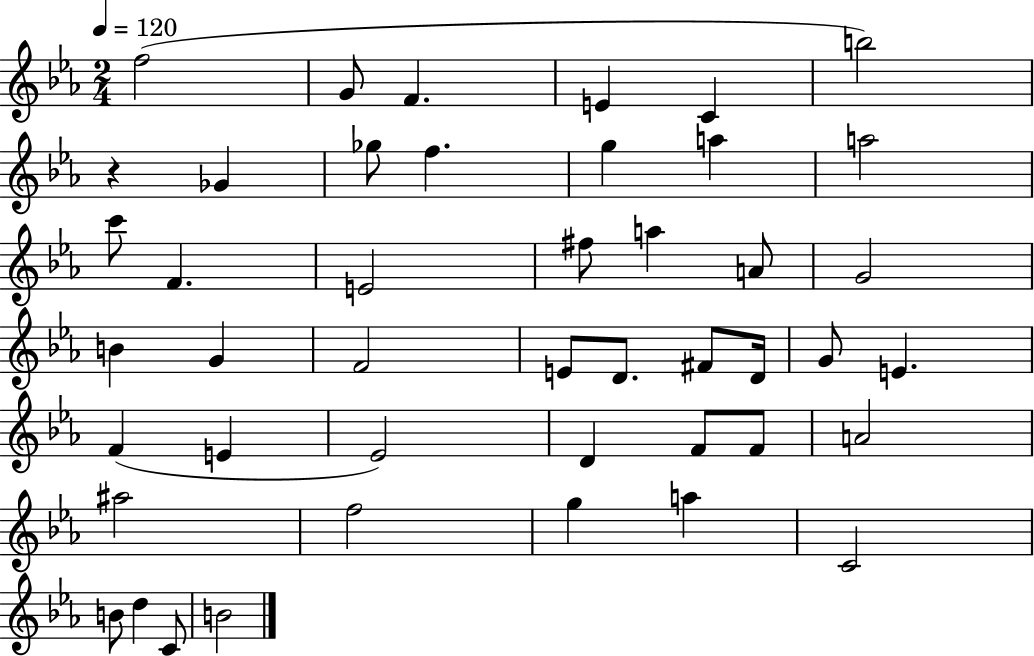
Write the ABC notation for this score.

X:1
T:
M:2/4
L:1/8
Q:1/4=120
K:Eb
(f4 | G F3 | =E2 C2 | =b4) |
z2 _G2 | _g f3 | g2 =a2 | =a4 |
c' F3 | =E4 | ^f =a2 =A | G4 |
=B2 G2 | F4 | =E D3/2 ^F D/2 | G =E3 |
(F2 =E2 | E4) | D2 F F | =A4 |
^a4 | f4 | g2 =a2 | C4 |
=B d2 C | =B4 |]